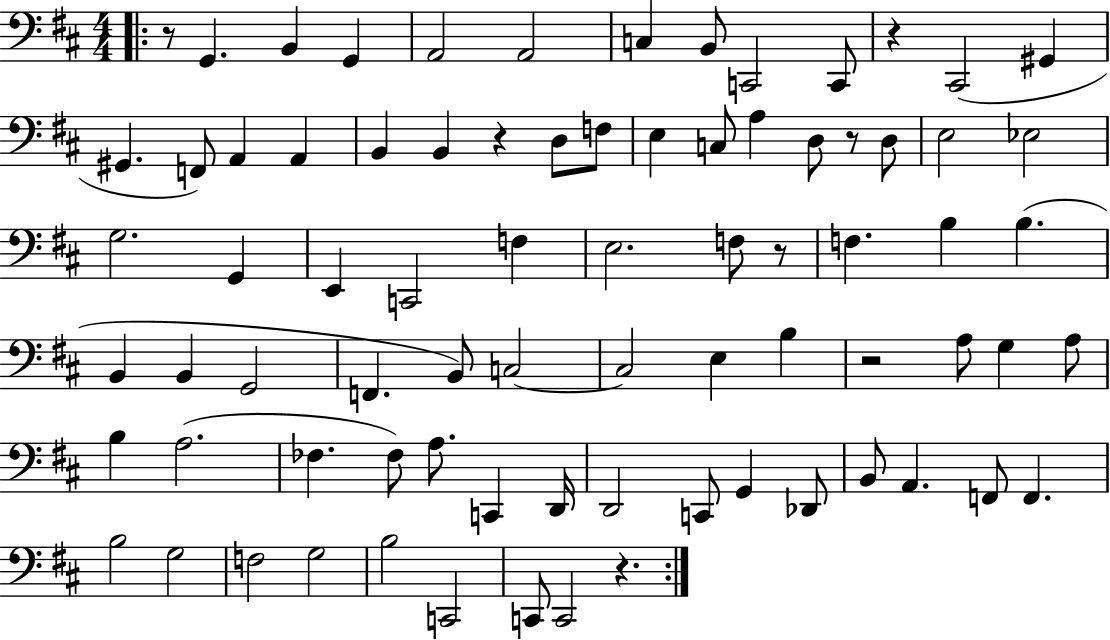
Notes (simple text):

R/e G2/q. B2/q G2/q A2/h A2/h C3/q B2/e C2/h C2/e R/q C#2/h G#2/q G#2/q. F2/e A2/q A2/q B2/q B2/q R/q D3/e F3/e E3/q C3/e A3/q D3/e R/e D3/e E3/h Eb3/h G3/h. G2/q E2/q C2/h F3/q E3/h. F3/e R/e F3/q. B3/q B3/q. B2/q B2/q G2/h F2/q. B2/e C3/h C3/h E3/q B3/q R/h A3/e G3/q A3/e B3/q A3/h. Fb3/q. Fb3/e A3/e. C2/q D2/s D2/h C2/e G2/q Db2/e B2/e A2/q. F2/e F2/q. B3/h G3/h F3/h G3/h B3/h C2/h C2/e C2/h R/q.